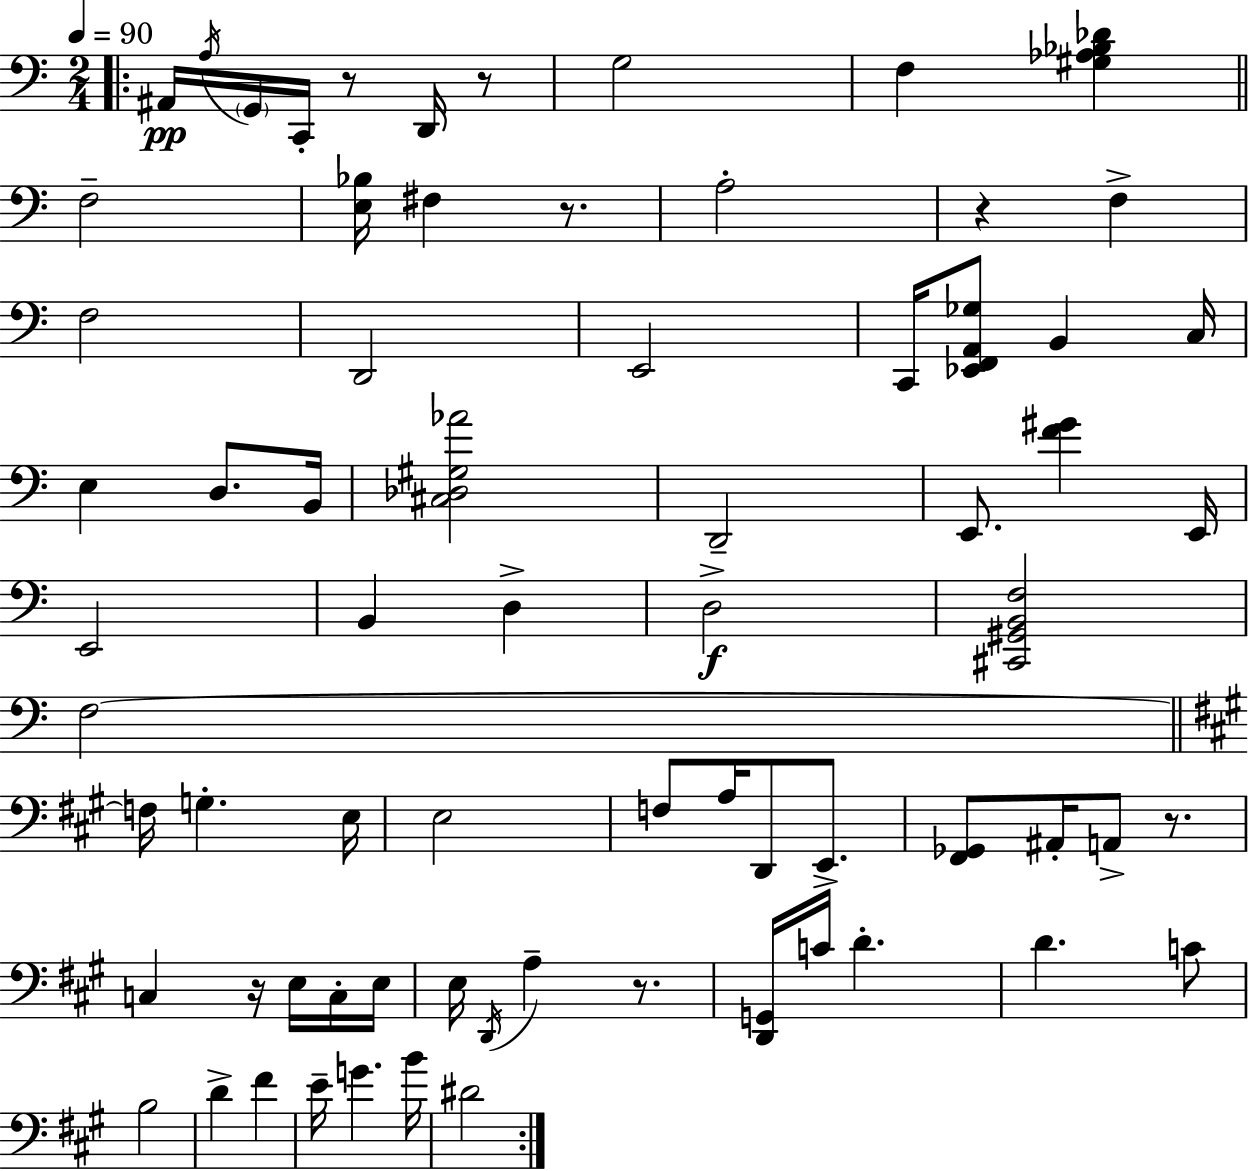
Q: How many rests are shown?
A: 7